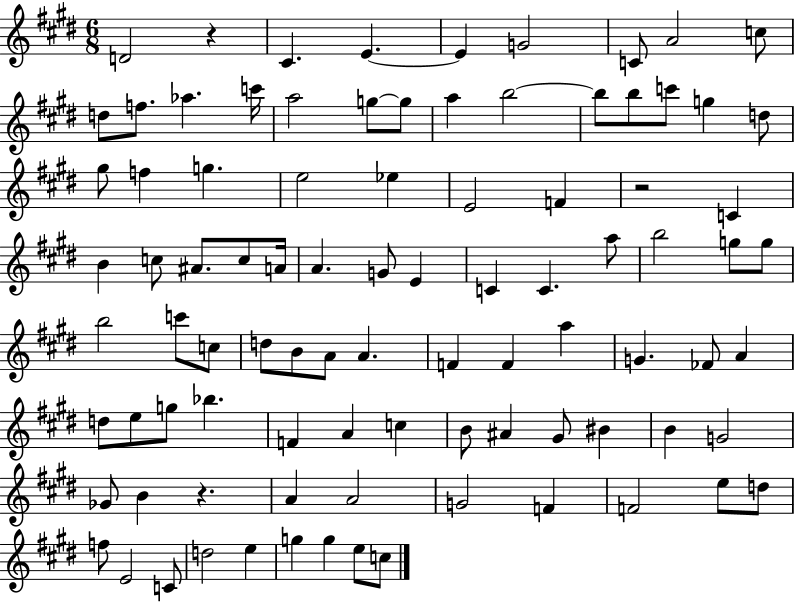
{
  \clef treble
  \numericTimeSignature
  \time 6/8
  \key e \major
  d'2 r4 | cis'4. e'4.~ | e'4 g'2 | c'8 a'2 c''8 | \break d''8 f''8. aes''4. c'''16 | a''2 g''8~ g''8 | a''4 b''2~ | b''8 b''8 c'''8 g''4 d''8 | \break gis''8 f''4 g''4. | e''2 ees''4 | e'2 f'4 | r2 c'4 | \break b'4 c''8 ais'8. c''8 a'16 | a'4. g'8 e'4 | c'4 c'4. a''8 | b''2 g''8 g''8 | \break b''2 c'''8 c''8 | d''8 b'8 a'8 a'4. | f'4 f'4 a''4 | g'4. fes'8 a'4 | \break d''8 e''8 g''8 bes''4. | f'4 a'4 c''4 | b'8 ais'4 gis'8 bis'4 | b'4 g'2 | \break ges'8 b'4 r4. | a'4 a'2 | g'2 f'4 | f'2 e''8 d''8 | \break f''8 e'2 c'8 | d''2 e''4 | g''4 g''4 e''8 c''8 | \bar "|."
}